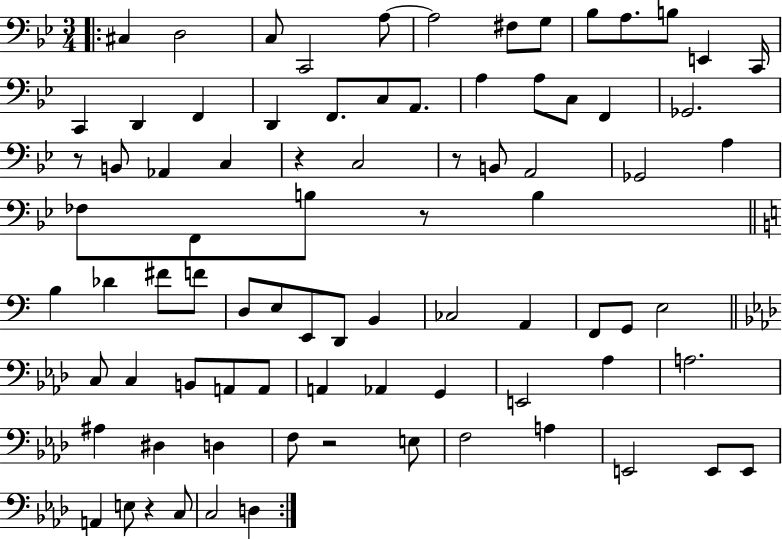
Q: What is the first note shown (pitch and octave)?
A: C#3